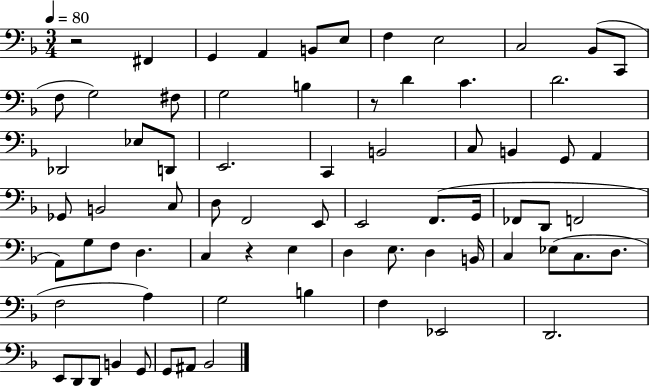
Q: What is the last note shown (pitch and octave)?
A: Bb2